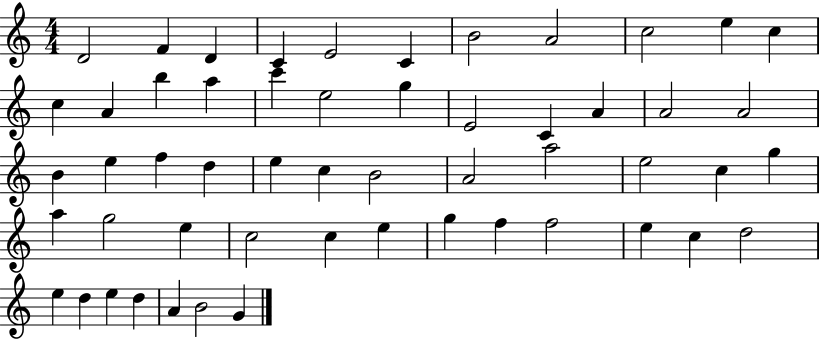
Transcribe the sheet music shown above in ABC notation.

X:1
T:
M:4/4
L:1/8
K:C
D4 F2 D2 | C2 E4 C2 | B4 A4 | c4 e2 c2 |
c2 A2 b2 a2 | c'2 e4 g2 | E4 C2 A2 | A4 A4 |
B2 e2 f2 d2 | e2 c2 B4 | A4 a4 | e4 c2 g2 |
a2 g4 e2 | c4 c2 e2 | g2 f2 f4 | e2 c2 d4 |
e2 d2 e2 d2 | A2 B4 G2 |]